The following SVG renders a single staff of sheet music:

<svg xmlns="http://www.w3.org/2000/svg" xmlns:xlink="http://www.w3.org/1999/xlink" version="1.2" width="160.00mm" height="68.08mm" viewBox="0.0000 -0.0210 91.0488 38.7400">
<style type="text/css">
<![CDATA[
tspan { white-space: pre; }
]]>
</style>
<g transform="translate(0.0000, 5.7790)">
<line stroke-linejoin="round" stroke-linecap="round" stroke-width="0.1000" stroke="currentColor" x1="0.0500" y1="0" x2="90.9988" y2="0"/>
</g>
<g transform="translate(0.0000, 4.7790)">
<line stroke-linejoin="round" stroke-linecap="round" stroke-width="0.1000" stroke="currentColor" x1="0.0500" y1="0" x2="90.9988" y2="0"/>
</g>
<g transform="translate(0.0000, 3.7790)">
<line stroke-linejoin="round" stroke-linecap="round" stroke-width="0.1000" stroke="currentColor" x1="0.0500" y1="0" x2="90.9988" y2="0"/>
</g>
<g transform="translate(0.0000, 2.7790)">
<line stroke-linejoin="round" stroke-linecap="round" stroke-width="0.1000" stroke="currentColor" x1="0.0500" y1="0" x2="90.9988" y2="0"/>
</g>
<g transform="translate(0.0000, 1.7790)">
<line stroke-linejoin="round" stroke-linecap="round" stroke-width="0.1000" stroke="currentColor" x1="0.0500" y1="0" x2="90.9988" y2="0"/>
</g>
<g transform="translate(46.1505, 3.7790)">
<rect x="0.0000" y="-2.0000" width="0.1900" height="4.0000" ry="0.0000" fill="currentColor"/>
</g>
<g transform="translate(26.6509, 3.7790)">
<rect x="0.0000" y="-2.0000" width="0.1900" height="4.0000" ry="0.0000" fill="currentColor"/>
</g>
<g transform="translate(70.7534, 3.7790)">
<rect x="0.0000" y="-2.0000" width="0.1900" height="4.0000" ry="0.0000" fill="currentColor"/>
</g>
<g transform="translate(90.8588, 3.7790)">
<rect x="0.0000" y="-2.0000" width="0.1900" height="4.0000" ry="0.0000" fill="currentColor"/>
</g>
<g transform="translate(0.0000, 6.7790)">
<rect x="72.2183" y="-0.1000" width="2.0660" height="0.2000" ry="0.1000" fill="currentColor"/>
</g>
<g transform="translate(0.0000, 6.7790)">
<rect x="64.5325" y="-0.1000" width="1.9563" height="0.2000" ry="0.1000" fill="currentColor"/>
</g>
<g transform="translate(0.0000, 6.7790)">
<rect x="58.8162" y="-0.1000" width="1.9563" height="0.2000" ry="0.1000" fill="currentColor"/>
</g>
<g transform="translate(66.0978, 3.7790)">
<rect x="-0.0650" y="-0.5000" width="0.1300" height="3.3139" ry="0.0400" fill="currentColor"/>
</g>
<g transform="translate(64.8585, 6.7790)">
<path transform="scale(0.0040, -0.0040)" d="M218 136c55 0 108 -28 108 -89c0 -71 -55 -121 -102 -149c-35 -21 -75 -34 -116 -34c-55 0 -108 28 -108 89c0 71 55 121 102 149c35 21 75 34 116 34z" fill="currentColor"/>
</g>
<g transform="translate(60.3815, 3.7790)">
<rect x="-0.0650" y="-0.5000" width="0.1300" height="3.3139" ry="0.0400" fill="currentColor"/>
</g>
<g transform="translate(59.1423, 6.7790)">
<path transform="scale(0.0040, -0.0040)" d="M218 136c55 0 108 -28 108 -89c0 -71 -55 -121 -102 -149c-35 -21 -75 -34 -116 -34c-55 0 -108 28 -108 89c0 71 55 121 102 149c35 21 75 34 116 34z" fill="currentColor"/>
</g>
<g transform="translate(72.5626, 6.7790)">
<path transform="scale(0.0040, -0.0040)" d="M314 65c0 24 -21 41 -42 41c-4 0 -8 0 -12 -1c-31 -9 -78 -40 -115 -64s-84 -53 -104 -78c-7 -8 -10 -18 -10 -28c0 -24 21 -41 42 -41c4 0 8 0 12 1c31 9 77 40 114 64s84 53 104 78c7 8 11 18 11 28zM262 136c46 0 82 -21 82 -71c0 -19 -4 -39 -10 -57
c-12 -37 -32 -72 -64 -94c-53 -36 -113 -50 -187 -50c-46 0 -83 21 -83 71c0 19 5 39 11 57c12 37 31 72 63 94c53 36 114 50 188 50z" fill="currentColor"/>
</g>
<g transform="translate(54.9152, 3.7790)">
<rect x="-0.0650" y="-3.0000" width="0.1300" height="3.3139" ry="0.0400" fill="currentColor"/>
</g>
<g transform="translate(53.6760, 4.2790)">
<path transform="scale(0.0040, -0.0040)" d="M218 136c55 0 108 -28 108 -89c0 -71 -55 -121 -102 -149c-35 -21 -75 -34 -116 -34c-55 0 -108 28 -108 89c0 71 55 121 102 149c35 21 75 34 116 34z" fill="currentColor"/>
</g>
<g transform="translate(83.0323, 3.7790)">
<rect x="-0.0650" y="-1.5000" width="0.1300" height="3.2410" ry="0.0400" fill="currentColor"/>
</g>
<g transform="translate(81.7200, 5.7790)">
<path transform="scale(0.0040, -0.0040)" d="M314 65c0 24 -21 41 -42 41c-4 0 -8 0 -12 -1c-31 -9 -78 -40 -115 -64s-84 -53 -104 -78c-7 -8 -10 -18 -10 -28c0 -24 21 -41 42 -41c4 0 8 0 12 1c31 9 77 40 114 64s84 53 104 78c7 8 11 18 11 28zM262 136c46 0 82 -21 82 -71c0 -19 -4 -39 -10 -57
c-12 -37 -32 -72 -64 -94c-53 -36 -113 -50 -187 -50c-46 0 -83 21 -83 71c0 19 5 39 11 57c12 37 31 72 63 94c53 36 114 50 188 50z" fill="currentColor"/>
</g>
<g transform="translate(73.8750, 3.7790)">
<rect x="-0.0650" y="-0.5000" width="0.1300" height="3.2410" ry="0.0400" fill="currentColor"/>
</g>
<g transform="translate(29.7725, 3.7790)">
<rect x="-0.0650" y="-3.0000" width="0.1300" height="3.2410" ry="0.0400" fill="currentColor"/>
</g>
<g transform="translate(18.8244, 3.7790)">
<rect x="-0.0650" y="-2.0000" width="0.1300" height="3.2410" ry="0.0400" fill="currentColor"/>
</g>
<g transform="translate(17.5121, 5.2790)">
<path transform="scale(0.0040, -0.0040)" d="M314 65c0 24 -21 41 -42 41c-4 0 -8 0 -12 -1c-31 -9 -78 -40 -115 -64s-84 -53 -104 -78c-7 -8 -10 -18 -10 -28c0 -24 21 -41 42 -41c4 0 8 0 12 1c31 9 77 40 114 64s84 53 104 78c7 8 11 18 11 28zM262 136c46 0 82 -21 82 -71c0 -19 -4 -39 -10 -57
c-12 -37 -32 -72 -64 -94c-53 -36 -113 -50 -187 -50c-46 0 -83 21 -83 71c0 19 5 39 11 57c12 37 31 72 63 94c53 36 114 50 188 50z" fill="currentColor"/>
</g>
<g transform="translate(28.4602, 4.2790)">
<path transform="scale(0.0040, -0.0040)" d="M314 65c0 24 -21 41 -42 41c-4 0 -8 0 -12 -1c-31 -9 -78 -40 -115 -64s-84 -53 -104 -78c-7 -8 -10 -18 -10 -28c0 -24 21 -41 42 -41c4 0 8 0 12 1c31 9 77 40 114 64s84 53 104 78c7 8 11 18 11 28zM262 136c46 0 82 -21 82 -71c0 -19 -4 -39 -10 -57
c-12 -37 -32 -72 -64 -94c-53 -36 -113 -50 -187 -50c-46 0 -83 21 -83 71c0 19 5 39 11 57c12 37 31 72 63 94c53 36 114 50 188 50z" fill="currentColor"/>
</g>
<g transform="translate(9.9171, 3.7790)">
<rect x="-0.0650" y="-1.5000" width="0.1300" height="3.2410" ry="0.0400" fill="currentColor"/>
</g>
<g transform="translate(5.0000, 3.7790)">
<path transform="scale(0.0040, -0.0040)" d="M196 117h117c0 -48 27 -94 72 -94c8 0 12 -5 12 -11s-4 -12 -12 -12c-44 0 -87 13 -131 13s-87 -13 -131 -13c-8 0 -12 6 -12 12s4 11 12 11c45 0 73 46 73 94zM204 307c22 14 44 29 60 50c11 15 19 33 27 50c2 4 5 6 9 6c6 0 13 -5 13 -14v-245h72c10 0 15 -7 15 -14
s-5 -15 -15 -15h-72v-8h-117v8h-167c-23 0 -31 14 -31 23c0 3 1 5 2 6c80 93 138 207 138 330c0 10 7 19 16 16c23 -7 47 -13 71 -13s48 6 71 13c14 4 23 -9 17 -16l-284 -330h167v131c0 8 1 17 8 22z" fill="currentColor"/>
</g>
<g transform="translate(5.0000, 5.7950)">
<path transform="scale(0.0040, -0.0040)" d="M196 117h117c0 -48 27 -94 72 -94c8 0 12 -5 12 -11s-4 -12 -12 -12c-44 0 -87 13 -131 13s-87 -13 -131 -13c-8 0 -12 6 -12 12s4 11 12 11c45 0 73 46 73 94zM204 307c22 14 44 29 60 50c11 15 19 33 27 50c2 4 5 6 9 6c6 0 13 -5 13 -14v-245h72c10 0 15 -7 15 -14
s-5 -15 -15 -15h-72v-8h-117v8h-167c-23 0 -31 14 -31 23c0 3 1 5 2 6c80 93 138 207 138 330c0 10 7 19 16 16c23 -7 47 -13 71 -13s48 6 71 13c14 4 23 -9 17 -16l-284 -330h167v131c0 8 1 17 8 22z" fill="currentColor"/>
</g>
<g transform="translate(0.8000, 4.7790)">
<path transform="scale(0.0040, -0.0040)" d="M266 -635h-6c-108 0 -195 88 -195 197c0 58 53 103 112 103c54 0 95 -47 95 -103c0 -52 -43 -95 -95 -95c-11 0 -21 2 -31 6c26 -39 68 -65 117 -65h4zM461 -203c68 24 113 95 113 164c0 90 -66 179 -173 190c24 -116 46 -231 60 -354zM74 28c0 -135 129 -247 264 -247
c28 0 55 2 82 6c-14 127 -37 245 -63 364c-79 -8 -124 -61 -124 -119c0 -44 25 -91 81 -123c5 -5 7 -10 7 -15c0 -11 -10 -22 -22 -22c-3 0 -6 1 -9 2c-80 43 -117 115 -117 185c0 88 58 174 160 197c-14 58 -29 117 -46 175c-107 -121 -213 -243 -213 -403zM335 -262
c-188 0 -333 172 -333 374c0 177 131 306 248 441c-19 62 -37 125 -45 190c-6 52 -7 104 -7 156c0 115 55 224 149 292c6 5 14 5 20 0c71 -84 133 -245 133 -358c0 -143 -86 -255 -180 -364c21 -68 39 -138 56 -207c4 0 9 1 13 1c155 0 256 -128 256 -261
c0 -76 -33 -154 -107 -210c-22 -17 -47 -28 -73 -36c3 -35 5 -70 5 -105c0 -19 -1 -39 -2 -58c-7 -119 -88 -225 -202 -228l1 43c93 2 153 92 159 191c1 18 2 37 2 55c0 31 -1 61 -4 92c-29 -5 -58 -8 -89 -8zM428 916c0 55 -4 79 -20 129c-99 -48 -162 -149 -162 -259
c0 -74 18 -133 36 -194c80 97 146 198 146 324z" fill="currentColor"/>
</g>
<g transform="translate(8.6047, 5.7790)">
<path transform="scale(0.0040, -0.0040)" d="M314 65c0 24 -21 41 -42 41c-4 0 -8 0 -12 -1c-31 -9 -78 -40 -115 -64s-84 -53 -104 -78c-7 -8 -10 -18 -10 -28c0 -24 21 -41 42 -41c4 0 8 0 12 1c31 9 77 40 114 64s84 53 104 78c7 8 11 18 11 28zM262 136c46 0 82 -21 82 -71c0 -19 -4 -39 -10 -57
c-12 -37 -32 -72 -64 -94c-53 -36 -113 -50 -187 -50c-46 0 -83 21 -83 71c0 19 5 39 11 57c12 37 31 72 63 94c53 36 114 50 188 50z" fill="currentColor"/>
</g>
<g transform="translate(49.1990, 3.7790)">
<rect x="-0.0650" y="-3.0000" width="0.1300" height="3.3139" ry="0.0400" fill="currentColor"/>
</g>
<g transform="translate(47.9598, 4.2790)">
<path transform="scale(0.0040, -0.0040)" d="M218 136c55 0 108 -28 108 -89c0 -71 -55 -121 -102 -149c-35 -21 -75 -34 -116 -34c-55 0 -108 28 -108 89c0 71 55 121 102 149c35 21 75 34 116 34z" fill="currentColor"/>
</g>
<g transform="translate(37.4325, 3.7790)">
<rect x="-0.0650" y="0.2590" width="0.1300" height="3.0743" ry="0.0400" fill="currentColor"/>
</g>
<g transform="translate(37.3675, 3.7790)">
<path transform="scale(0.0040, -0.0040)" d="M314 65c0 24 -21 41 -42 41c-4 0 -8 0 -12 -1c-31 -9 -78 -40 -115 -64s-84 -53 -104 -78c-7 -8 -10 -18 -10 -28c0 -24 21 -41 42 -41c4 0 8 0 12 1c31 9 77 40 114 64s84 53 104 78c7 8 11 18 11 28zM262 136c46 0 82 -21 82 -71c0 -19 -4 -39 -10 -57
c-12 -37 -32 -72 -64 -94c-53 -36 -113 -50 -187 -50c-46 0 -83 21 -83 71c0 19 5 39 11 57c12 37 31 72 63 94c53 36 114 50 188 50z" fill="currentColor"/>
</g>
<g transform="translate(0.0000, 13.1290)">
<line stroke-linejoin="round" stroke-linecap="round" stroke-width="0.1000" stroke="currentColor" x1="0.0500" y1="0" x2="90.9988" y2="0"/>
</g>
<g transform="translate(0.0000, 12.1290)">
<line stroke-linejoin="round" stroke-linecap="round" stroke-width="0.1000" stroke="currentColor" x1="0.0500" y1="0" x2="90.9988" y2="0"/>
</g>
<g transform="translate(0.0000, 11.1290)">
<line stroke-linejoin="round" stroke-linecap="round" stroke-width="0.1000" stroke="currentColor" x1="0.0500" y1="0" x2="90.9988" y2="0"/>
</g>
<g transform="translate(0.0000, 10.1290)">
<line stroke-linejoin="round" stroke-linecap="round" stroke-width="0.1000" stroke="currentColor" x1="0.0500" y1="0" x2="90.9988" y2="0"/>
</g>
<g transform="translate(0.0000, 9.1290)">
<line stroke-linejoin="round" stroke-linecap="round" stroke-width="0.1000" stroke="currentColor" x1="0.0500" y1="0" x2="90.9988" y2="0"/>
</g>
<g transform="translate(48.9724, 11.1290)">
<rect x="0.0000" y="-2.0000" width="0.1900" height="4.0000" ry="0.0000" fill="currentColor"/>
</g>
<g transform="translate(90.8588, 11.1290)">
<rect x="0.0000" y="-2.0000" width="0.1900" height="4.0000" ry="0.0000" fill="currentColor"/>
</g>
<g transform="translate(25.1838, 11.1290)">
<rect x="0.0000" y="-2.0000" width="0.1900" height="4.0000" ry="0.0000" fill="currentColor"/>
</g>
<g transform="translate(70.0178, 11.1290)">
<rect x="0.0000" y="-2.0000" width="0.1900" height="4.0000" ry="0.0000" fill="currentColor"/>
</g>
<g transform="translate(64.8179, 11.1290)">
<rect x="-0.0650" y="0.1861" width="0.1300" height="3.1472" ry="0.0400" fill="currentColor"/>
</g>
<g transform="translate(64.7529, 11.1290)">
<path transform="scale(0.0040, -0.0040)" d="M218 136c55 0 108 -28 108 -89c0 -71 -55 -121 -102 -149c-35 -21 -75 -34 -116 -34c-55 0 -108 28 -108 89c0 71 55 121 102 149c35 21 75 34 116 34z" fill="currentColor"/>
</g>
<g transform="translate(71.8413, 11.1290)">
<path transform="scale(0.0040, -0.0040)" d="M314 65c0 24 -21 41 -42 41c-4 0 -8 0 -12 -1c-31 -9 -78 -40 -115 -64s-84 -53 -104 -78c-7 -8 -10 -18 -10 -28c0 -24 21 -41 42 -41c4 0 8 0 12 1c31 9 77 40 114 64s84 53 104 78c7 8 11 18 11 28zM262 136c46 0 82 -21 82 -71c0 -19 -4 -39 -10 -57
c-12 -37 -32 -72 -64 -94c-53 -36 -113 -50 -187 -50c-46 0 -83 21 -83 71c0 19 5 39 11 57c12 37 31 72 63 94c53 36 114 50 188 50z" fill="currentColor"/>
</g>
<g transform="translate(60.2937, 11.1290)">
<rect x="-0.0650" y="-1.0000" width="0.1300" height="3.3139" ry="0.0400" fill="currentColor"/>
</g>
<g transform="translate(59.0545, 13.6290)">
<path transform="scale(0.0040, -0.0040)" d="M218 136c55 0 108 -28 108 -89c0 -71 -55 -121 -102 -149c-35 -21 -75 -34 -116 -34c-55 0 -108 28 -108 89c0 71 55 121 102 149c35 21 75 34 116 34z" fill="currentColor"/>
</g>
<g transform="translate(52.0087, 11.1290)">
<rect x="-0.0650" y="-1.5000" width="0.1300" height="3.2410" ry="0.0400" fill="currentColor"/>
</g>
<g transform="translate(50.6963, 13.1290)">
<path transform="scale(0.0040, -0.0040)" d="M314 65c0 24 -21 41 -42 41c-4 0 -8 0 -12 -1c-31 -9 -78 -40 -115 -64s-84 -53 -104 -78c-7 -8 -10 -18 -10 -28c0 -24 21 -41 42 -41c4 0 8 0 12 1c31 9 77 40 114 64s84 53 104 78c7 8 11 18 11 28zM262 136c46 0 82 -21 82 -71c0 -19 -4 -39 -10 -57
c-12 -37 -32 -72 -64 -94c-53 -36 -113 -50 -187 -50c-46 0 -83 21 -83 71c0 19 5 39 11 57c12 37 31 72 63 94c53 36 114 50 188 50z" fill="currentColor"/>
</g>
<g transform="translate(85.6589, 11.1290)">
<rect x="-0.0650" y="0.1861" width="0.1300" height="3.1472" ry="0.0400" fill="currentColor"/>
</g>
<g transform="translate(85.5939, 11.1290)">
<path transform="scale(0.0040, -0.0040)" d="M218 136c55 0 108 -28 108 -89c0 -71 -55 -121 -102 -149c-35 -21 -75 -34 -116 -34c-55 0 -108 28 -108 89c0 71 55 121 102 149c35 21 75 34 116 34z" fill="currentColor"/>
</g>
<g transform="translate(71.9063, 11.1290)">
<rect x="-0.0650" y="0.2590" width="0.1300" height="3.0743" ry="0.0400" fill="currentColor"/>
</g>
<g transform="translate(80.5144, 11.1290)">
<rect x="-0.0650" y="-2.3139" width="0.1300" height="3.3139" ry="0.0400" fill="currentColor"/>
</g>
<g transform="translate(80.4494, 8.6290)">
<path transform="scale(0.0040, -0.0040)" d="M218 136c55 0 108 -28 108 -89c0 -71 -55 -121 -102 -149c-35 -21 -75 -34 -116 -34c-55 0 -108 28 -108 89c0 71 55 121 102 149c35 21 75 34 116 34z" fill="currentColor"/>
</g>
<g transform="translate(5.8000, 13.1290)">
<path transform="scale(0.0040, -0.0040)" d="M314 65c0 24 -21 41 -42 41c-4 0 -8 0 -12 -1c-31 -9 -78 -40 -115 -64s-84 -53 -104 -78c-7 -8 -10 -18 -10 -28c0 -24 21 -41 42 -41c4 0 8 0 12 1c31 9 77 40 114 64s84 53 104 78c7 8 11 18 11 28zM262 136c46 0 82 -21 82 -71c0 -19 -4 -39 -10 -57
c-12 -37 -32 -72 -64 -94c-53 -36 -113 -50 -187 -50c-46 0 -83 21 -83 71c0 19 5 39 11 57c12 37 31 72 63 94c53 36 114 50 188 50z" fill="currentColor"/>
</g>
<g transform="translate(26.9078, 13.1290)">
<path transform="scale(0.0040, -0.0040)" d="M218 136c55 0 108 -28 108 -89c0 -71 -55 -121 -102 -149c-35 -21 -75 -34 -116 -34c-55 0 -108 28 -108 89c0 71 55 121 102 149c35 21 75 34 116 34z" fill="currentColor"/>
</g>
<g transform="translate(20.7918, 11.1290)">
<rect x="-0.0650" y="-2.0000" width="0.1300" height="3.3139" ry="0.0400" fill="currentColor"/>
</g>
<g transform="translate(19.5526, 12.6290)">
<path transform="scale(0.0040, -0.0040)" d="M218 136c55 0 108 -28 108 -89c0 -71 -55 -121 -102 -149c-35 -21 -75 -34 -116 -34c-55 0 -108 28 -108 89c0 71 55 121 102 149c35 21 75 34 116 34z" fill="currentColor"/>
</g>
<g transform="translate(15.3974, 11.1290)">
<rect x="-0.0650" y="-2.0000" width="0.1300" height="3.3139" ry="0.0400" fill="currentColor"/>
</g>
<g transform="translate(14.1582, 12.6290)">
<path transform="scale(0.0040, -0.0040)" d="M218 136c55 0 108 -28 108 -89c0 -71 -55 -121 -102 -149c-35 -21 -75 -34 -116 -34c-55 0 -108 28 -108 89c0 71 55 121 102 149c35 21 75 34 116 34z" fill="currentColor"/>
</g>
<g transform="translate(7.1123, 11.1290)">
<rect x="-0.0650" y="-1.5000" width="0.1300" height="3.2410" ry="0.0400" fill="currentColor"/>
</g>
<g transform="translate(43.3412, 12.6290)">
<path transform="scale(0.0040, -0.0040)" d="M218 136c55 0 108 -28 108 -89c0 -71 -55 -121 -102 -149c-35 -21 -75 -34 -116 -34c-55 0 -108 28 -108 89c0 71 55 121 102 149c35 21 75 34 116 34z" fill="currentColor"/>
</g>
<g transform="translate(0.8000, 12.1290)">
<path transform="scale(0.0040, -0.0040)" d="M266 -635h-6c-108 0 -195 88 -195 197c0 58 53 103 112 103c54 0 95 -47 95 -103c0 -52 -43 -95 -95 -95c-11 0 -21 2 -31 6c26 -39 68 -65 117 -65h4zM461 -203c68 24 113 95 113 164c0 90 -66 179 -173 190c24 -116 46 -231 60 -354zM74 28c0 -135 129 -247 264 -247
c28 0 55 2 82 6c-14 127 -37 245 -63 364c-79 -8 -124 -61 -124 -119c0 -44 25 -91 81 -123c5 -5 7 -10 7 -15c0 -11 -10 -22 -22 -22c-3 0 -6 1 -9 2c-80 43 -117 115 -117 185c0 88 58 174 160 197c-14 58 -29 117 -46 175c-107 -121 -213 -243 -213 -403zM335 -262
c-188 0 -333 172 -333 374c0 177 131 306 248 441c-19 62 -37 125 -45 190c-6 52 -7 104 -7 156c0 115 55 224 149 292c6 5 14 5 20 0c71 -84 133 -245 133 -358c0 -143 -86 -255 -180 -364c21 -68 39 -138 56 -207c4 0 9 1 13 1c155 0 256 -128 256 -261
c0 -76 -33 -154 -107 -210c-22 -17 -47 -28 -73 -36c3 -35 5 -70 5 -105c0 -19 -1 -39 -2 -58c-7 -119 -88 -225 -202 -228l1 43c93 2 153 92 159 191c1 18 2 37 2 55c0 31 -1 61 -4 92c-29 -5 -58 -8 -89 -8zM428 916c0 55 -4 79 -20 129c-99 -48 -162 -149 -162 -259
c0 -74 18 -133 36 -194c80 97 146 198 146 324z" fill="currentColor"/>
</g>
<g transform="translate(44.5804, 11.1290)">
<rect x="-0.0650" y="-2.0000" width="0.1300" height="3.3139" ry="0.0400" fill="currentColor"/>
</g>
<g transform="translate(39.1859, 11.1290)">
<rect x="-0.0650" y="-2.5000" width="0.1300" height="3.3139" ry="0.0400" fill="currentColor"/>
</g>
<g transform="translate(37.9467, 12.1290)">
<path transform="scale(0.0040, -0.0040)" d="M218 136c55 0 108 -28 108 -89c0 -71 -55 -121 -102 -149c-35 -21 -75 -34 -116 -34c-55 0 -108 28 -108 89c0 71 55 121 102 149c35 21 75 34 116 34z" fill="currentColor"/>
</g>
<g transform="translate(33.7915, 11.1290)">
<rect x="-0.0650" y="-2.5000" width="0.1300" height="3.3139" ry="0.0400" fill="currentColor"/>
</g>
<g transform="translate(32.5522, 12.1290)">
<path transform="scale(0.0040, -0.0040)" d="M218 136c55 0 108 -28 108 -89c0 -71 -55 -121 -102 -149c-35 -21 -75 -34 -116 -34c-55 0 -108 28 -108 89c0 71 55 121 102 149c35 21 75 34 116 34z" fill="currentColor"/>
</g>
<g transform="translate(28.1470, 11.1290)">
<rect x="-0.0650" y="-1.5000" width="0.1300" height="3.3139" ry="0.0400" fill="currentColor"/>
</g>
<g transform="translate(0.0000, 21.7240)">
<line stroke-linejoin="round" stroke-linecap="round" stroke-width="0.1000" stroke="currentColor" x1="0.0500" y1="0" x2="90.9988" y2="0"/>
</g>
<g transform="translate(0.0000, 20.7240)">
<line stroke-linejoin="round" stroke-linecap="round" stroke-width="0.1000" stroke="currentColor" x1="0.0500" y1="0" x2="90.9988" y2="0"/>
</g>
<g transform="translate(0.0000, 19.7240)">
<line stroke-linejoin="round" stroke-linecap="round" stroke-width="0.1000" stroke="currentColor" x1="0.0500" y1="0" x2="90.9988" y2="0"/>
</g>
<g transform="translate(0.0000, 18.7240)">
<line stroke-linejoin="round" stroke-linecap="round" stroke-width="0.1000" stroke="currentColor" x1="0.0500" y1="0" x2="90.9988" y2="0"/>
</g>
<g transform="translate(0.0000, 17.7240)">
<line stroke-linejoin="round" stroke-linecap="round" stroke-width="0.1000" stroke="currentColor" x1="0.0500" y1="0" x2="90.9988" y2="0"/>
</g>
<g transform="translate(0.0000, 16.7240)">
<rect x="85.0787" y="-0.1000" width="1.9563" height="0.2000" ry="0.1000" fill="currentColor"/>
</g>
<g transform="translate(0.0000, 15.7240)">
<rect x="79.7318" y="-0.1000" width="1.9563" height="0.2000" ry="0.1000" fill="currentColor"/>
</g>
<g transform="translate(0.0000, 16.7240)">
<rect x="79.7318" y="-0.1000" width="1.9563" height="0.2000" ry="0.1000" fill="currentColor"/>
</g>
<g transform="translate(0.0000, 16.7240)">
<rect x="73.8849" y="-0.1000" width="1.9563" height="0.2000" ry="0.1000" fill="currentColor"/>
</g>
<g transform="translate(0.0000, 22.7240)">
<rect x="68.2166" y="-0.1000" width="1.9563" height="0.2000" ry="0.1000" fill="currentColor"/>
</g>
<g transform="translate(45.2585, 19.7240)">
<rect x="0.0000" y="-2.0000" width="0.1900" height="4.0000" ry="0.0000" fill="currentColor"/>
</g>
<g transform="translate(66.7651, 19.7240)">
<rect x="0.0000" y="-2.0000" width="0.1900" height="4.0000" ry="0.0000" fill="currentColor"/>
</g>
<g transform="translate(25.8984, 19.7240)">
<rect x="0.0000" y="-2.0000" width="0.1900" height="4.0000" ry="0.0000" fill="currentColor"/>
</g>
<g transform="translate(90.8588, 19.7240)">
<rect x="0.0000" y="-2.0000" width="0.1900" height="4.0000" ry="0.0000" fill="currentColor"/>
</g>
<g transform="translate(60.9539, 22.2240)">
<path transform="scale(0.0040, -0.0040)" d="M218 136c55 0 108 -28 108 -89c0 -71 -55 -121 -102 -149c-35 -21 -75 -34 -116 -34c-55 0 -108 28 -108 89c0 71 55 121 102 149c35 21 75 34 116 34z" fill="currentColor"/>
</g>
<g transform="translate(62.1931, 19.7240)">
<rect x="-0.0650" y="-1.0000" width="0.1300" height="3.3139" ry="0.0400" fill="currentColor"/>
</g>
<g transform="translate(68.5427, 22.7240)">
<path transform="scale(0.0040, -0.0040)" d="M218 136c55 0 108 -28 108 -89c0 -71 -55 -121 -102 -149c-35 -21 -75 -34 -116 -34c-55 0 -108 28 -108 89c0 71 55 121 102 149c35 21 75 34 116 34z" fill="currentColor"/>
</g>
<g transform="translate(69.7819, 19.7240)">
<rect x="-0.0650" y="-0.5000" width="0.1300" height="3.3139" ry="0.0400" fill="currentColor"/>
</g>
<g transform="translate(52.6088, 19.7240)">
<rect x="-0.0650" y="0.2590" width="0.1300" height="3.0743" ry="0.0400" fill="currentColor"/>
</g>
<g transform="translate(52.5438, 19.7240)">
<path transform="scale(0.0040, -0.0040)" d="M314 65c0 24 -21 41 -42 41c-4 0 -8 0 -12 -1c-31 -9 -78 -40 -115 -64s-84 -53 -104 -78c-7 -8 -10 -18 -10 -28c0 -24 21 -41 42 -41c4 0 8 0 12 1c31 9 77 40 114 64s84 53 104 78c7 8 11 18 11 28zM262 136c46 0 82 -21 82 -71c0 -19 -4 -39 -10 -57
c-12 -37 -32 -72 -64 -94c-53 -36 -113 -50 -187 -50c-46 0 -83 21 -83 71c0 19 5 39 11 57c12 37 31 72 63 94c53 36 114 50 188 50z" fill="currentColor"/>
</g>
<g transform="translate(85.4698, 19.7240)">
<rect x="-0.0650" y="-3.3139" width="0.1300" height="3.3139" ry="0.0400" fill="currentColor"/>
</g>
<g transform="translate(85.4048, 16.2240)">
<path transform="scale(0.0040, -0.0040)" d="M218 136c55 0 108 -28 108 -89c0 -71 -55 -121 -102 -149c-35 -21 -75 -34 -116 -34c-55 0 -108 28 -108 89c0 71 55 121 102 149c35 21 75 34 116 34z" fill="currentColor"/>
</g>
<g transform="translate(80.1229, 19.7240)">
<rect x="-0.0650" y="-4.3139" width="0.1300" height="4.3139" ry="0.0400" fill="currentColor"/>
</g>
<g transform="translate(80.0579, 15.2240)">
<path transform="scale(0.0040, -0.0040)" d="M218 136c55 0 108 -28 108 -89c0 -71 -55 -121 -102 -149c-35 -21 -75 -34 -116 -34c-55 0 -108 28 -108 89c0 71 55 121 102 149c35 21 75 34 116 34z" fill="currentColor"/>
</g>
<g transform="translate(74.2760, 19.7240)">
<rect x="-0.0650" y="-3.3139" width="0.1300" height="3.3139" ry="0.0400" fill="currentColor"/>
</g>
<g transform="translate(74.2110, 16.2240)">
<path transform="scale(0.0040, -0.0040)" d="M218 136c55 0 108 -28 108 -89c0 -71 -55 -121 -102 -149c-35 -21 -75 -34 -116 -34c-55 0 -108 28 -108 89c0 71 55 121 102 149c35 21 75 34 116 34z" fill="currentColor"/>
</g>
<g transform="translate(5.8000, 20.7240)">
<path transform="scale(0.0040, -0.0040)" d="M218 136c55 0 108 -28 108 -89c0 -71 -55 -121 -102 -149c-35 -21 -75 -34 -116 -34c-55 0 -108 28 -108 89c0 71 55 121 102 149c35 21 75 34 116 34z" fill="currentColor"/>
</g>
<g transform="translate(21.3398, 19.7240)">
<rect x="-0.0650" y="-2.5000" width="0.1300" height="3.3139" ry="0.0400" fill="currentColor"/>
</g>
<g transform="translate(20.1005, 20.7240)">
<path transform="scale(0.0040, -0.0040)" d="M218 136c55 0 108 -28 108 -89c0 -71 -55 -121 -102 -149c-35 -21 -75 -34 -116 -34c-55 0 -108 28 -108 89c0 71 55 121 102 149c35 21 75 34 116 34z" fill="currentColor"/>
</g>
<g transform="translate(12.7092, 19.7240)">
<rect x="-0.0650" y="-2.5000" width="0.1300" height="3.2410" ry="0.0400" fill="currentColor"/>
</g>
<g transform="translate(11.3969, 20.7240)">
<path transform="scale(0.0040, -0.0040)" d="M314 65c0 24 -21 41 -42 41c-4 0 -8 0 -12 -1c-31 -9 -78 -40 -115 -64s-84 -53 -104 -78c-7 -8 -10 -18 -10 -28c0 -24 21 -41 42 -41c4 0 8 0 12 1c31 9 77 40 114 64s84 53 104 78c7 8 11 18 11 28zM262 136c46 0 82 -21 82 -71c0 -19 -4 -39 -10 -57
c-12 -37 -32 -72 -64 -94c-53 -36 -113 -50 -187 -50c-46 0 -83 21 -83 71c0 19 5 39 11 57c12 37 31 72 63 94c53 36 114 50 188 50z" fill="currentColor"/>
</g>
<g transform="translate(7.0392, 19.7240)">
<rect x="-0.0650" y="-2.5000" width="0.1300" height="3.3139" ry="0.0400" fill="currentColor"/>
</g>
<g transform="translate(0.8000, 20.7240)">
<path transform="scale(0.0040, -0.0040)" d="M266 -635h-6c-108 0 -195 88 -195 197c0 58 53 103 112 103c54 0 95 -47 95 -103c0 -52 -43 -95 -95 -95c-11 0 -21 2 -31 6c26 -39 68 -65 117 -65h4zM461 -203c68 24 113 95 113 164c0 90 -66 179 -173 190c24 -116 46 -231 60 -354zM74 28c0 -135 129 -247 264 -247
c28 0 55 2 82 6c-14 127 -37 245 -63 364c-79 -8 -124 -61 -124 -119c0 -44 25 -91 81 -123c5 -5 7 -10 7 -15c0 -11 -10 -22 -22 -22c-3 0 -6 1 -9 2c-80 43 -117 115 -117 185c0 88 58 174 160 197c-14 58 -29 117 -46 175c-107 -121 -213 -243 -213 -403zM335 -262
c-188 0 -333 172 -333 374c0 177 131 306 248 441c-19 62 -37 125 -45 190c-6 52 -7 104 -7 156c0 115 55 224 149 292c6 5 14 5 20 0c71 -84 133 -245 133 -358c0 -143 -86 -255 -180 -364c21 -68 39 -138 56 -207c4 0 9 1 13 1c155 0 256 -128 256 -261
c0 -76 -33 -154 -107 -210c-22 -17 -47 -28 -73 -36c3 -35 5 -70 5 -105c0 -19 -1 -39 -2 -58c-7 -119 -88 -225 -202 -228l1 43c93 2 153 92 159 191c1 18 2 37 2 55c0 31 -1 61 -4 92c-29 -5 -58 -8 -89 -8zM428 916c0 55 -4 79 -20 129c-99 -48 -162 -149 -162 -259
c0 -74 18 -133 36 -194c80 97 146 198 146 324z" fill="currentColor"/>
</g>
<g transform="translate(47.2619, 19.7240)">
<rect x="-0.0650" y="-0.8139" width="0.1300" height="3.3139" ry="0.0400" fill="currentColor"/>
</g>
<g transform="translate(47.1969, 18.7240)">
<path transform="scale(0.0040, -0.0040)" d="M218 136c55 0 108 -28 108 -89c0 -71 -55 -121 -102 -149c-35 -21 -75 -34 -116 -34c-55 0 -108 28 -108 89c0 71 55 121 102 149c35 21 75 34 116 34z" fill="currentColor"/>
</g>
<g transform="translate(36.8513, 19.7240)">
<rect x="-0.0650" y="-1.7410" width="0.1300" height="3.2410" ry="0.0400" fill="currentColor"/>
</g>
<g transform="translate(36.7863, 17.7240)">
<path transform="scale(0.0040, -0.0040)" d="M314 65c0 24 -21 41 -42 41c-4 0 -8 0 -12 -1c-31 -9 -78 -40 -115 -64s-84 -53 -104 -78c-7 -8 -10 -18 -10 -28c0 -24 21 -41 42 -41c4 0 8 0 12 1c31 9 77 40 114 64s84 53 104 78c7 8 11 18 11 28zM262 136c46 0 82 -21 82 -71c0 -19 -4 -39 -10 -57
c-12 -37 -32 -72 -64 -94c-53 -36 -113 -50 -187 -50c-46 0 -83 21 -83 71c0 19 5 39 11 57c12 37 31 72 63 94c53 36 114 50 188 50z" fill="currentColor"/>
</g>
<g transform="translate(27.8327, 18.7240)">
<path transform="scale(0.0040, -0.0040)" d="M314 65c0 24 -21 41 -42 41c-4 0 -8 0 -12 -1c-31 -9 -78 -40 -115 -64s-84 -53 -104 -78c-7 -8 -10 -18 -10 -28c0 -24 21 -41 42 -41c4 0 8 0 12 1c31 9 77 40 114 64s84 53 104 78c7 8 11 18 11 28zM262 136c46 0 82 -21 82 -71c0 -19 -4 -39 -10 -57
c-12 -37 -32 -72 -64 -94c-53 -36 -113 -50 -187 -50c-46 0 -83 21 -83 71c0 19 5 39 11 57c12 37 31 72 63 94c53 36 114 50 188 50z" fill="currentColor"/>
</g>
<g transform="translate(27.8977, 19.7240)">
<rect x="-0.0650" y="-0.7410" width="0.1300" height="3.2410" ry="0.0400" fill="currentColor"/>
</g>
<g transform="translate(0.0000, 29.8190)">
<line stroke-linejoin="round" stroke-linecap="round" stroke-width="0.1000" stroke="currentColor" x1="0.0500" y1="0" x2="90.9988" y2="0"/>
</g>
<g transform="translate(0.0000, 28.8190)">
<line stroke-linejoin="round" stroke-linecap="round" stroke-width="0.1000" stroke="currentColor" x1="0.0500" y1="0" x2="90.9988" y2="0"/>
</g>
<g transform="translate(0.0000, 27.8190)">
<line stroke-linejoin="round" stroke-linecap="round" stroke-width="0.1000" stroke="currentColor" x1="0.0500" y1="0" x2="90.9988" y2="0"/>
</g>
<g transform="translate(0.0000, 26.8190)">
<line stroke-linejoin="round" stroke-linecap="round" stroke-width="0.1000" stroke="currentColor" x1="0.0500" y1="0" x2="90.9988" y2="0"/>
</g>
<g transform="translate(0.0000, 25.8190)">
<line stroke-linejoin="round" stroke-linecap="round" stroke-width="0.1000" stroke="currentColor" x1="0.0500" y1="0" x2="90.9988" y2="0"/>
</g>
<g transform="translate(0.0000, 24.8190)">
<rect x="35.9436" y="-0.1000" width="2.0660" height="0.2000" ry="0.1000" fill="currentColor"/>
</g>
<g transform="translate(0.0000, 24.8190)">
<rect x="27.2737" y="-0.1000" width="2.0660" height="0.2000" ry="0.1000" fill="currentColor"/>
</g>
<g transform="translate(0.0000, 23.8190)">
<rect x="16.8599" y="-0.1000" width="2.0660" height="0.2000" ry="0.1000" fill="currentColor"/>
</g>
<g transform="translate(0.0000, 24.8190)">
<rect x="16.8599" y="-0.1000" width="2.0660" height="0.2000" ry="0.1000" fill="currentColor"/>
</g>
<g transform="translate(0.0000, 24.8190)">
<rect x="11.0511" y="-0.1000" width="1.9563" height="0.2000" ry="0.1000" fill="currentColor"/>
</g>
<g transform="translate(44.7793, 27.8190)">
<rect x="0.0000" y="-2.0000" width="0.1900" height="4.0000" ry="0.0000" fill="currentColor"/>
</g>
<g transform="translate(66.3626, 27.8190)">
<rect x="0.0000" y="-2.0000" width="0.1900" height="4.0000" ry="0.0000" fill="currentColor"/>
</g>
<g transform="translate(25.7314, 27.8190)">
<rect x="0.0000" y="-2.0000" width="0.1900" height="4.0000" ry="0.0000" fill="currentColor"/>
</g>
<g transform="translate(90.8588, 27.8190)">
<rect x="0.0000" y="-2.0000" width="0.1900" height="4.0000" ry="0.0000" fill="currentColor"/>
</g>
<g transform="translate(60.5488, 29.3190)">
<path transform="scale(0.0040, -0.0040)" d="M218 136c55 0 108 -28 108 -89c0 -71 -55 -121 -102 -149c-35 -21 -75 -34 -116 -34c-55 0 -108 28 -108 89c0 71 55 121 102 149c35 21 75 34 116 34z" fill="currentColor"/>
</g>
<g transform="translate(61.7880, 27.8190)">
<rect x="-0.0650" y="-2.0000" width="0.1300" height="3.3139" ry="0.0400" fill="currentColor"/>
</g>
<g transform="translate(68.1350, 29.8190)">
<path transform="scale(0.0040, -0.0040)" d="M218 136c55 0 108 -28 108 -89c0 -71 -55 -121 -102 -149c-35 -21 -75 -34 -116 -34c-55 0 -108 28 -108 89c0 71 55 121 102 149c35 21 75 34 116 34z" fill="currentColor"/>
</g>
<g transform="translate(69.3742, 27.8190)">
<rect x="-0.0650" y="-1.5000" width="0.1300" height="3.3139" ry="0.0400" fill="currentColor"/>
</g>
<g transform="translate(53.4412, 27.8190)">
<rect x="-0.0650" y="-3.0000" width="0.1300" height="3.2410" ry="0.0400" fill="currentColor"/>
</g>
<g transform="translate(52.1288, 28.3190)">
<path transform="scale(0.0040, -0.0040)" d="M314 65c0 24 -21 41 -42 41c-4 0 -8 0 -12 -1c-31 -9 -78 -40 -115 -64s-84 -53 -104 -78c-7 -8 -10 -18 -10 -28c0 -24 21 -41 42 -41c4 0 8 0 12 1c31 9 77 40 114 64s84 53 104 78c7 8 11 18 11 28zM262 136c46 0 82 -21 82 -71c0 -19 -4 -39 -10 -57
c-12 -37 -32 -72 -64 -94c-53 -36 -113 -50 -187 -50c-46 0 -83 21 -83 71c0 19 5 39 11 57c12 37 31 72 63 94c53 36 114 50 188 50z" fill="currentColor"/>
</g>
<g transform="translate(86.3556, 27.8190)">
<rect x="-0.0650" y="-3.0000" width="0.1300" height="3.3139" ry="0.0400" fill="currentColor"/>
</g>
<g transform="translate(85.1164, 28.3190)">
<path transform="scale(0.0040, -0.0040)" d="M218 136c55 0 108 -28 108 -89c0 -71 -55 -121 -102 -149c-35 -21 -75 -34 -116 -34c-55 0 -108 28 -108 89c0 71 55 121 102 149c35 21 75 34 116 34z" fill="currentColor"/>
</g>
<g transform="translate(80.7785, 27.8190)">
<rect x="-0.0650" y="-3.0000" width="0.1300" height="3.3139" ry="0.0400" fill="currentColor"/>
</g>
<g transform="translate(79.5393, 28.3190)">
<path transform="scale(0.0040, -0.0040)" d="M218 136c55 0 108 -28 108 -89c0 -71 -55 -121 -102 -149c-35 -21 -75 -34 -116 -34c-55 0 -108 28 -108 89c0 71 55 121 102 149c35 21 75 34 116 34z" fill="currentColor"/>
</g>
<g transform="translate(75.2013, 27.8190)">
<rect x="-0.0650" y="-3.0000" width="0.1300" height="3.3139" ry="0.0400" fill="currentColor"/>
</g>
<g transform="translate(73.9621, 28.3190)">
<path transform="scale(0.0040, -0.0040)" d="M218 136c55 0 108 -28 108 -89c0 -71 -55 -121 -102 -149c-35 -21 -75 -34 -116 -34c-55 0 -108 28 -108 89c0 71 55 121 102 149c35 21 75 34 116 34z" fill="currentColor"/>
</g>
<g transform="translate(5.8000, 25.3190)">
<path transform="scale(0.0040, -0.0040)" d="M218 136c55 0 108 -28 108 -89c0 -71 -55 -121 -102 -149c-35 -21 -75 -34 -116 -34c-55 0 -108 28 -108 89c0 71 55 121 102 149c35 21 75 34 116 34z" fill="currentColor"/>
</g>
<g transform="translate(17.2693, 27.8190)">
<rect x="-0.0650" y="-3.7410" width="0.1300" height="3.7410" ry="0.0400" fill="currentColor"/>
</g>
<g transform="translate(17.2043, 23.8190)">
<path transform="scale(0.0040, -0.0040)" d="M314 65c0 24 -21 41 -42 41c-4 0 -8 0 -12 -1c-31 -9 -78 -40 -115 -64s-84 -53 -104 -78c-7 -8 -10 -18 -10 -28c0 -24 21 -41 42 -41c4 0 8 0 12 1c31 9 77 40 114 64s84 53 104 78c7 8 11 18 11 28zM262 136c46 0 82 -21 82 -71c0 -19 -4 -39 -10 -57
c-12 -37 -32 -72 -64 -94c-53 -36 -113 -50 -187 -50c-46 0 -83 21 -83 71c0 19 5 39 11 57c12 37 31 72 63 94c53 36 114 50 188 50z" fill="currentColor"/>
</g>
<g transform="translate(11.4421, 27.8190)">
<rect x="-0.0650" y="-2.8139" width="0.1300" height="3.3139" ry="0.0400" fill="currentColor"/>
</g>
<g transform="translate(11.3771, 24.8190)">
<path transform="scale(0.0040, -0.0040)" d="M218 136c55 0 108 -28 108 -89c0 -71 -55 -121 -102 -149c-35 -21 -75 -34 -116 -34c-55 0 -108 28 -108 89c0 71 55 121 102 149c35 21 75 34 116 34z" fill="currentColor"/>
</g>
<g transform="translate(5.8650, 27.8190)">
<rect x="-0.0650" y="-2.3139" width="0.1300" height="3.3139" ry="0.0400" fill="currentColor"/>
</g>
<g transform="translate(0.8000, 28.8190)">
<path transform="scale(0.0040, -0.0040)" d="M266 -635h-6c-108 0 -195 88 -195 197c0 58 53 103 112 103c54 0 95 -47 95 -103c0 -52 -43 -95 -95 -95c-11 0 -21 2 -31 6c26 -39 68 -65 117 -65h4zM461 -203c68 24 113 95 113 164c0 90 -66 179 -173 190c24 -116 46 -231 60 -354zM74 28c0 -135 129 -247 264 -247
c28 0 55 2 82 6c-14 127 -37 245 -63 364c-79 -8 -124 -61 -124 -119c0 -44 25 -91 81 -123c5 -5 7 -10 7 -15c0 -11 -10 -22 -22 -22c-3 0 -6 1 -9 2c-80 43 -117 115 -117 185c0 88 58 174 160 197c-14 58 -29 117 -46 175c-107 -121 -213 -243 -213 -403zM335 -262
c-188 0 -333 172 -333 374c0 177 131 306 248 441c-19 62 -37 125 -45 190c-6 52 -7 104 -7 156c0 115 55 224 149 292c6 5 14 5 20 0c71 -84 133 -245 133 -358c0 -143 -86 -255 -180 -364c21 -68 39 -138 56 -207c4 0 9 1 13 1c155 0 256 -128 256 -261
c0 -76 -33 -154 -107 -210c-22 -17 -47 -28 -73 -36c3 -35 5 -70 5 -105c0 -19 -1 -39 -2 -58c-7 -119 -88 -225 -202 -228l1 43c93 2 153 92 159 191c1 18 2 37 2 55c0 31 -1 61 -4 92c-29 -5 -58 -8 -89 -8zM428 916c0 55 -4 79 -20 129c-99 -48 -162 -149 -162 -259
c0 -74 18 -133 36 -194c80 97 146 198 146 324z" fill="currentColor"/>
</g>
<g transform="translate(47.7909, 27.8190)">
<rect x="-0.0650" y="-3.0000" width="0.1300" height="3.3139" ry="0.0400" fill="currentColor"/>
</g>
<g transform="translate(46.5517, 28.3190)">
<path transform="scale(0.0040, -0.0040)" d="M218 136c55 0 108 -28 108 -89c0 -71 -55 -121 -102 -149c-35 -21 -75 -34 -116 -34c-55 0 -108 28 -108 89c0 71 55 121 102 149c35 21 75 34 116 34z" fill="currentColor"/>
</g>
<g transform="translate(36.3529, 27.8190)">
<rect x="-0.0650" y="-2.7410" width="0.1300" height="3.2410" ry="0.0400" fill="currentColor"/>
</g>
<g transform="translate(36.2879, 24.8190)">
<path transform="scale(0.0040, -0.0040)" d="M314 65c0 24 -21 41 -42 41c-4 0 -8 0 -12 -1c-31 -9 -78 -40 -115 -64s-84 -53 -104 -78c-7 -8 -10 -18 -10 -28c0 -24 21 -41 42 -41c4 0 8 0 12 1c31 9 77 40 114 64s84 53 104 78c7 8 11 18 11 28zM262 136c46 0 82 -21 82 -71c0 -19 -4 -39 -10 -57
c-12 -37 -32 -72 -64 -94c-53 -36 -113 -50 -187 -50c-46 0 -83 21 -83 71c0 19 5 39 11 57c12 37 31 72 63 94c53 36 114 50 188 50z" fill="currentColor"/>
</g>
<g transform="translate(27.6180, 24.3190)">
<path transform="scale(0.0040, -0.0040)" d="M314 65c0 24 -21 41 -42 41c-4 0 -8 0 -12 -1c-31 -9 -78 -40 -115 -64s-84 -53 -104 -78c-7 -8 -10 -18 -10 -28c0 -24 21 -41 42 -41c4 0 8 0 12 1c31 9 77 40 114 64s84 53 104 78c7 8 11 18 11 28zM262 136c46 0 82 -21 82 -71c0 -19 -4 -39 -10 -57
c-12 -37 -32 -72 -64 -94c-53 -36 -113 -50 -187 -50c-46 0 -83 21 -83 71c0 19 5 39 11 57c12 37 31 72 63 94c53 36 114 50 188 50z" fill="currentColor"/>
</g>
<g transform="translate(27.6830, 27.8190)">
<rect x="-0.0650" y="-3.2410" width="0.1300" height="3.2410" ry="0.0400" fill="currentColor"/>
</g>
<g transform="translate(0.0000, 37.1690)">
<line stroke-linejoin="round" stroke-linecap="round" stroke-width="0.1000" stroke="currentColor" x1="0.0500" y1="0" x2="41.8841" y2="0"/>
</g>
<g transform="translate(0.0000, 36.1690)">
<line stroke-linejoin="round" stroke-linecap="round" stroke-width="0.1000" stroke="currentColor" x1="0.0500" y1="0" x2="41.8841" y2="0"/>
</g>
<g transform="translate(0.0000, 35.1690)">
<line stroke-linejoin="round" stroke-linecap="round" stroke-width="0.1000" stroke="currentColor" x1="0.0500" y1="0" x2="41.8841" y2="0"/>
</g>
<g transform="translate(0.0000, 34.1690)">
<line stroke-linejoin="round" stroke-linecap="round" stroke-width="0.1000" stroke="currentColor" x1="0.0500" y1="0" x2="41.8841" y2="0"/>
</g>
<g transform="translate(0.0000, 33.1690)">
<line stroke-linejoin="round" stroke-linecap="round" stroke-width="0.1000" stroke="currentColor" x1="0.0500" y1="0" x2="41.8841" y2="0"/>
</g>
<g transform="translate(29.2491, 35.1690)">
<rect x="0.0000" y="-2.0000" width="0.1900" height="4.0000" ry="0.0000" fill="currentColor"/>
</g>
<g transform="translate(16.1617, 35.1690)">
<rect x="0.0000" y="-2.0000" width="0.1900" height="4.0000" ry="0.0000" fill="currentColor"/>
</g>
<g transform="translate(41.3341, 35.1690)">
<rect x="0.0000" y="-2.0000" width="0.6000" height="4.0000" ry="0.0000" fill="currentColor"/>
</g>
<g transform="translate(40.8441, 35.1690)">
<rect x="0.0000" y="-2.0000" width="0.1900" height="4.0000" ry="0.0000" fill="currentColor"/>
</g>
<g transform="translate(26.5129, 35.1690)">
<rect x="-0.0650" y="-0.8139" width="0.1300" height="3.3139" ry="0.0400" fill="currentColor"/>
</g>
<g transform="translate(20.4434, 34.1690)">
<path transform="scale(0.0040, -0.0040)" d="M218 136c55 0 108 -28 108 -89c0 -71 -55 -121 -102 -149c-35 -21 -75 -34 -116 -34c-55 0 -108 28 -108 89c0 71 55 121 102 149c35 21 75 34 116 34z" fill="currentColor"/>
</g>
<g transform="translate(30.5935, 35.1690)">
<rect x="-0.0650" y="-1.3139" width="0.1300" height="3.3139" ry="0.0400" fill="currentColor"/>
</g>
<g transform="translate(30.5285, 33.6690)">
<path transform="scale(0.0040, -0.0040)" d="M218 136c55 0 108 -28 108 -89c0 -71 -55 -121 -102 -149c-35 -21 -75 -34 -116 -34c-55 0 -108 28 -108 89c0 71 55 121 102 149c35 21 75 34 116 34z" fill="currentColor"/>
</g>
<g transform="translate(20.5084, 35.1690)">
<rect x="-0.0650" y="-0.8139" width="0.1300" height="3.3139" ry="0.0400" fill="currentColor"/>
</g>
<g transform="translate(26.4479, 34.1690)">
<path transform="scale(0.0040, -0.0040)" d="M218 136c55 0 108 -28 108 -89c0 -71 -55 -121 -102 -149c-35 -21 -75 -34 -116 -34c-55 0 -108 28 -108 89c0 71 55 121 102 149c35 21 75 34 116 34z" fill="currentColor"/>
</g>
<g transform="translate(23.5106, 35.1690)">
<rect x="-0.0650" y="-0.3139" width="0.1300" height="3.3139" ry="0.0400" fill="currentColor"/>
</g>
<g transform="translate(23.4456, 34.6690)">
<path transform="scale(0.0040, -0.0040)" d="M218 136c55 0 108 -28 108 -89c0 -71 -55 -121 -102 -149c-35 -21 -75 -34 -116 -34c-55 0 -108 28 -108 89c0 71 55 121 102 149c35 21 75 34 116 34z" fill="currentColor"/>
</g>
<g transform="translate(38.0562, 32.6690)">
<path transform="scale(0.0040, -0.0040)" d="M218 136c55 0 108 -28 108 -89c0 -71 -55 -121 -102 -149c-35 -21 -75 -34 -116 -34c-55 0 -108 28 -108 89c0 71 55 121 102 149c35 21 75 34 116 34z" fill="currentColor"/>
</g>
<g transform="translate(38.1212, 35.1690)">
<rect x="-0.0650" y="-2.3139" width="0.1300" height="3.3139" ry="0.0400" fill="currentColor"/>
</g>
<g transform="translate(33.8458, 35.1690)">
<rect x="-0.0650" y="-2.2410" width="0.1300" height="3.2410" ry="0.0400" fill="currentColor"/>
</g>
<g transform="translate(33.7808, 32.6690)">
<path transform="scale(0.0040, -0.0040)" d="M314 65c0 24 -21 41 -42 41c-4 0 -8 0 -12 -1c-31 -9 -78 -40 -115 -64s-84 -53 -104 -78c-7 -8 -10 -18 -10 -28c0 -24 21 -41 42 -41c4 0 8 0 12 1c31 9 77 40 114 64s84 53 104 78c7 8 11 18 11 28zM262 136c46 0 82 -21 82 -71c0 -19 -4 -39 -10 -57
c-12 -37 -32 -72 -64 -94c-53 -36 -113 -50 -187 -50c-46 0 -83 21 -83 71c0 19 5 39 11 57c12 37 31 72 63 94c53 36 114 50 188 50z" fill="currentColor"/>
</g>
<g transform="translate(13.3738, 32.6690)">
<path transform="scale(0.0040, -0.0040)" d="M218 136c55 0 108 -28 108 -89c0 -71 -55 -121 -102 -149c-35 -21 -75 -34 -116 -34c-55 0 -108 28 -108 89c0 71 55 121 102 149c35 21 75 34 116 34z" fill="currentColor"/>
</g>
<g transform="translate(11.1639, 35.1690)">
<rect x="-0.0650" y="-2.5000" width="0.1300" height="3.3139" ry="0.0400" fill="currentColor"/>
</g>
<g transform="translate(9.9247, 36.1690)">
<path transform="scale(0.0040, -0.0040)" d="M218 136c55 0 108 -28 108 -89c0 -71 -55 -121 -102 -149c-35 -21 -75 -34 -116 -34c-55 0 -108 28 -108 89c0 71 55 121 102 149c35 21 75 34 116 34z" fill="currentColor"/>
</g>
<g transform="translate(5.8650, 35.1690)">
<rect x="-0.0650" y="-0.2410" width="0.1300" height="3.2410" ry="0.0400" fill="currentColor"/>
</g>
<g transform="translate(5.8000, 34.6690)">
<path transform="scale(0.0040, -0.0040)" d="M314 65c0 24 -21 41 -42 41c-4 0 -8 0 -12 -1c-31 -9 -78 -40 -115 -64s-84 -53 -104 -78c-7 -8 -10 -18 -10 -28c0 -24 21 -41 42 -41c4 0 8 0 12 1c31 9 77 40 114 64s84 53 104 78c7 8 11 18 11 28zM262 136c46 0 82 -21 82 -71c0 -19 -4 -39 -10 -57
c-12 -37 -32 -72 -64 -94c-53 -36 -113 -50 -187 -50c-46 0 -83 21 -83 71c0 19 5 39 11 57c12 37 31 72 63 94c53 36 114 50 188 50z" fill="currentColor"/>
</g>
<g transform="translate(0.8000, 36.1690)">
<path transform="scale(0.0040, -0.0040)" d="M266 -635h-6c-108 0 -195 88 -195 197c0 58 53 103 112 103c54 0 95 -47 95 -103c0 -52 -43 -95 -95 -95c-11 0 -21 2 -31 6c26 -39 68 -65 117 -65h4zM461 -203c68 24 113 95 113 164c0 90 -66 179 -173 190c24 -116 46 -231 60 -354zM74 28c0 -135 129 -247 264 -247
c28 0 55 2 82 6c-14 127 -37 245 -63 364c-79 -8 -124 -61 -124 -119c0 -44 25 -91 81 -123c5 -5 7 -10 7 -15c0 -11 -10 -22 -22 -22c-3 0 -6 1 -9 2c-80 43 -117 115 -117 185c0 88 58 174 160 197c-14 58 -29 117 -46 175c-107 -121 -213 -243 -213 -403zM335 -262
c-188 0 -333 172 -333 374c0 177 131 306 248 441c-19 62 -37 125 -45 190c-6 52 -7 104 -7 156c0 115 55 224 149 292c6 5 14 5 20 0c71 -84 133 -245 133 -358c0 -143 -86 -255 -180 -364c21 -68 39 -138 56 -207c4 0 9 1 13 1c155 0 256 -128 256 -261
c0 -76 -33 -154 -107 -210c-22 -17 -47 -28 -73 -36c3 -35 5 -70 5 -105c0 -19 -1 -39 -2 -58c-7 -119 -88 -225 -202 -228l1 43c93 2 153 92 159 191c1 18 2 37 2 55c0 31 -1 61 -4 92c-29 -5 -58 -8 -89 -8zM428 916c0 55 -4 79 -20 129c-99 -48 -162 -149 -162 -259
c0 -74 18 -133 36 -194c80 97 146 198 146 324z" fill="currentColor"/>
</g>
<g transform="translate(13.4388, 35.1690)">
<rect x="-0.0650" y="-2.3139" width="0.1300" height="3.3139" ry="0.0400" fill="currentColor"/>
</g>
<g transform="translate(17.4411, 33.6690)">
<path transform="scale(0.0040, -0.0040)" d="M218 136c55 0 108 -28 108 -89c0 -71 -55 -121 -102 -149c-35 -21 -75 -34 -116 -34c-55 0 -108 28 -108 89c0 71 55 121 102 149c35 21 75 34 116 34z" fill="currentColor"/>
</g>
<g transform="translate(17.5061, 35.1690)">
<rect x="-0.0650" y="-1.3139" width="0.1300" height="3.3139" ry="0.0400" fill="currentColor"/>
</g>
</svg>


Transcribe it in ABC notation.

X:1
T:
M:4/4
L:1/8
K:C
E4 F4 | A4 B4 | A2 A2 C2 C2 | C4 E4 |
E4 F2 F2 | E2 G2 G2 F2 | E4 D2 B2 | B4 g2 B2 |
G2 G4 G2 | d4 f4 | d2 B4 D2 | C2 b2 d'2 b2 |
g2 a2 c'4 | b4 a4 | A2 A4 F2 | E2 A2 A2 A2 |
c4 G2 g2 | e2 d2 c2 d2 | e2 g4 g2 |]